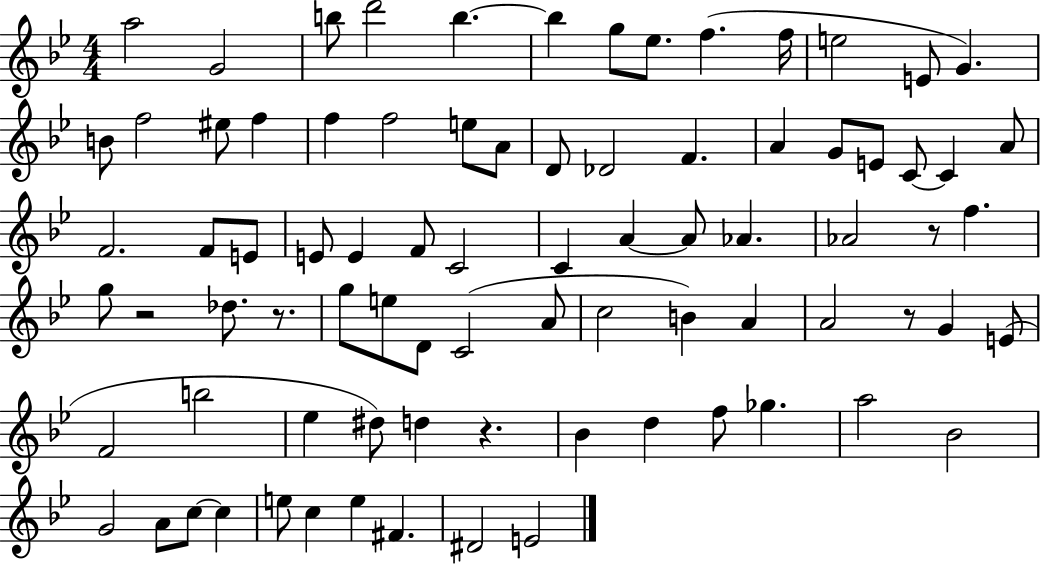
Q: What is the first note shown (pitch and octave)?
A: A5